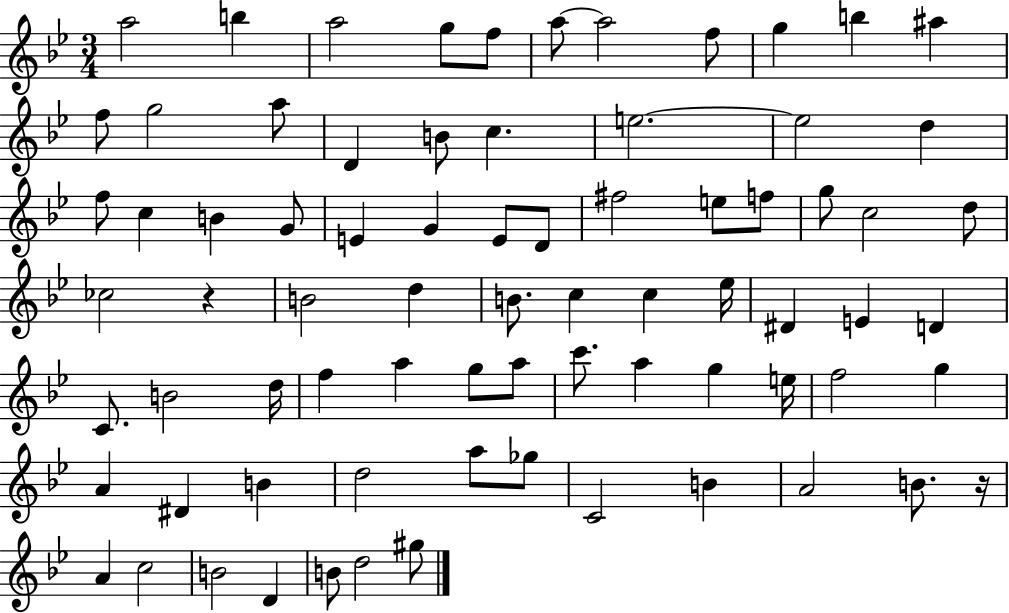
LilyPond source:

{
  \clef treble
  \numericTimeSignature
  \time 3/4
  \key bes \major
  a''2 b''4 | a''2 g''8 f''8 | a''8~ a''2 f''8 | g''4 b''4 ais''4 | \break f''8 g''2 a''8 | d'4 b'8 c''4. | e''2.~ | e''2 d''4 | \break f''8 c''4 b'4 g'8 | e'4 g'4 e'8 d'8 | fis''2 e''8 f''8 | g''8 c''2 d''8 | \break ces''2 r4 | b'2 d''4 | b'8. c''4 c''4 ees''16 | dis'4 e'4 d'4 | \break c'8. b'2 d''16 | f''4 a''4 g''8 a''8 | c'''8. a''4 g''4 e''16 | f''2 g''4 | \break a'4 dis'4 b'4 | d''2 a''8 ges''8 | c'2 b'4 | a'2 b'8. r16 | \break a'4 c''2 | b'2 d'4 | b'8 d''2 gis''8 | \bar "|."
}